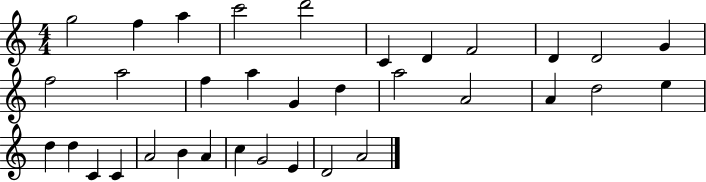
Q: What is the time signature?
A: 4/4